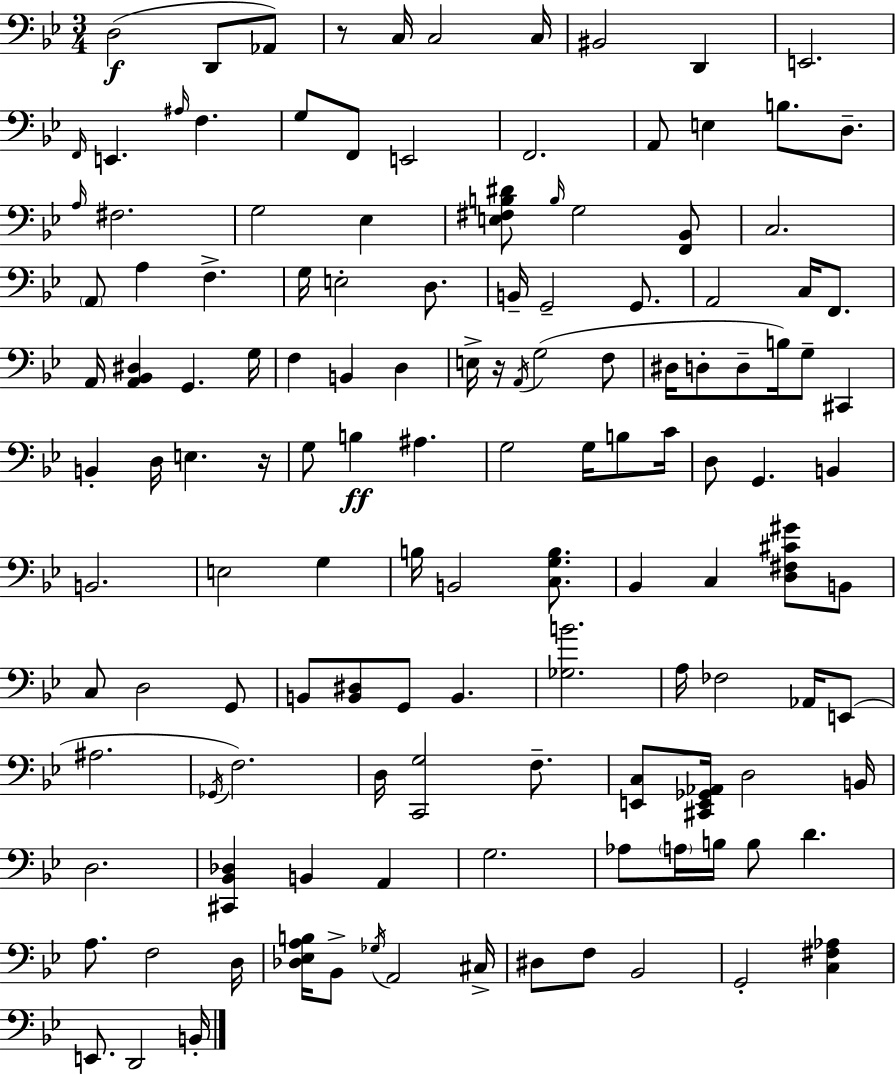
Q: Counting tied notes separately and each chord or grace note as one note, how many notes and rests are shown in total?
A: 133